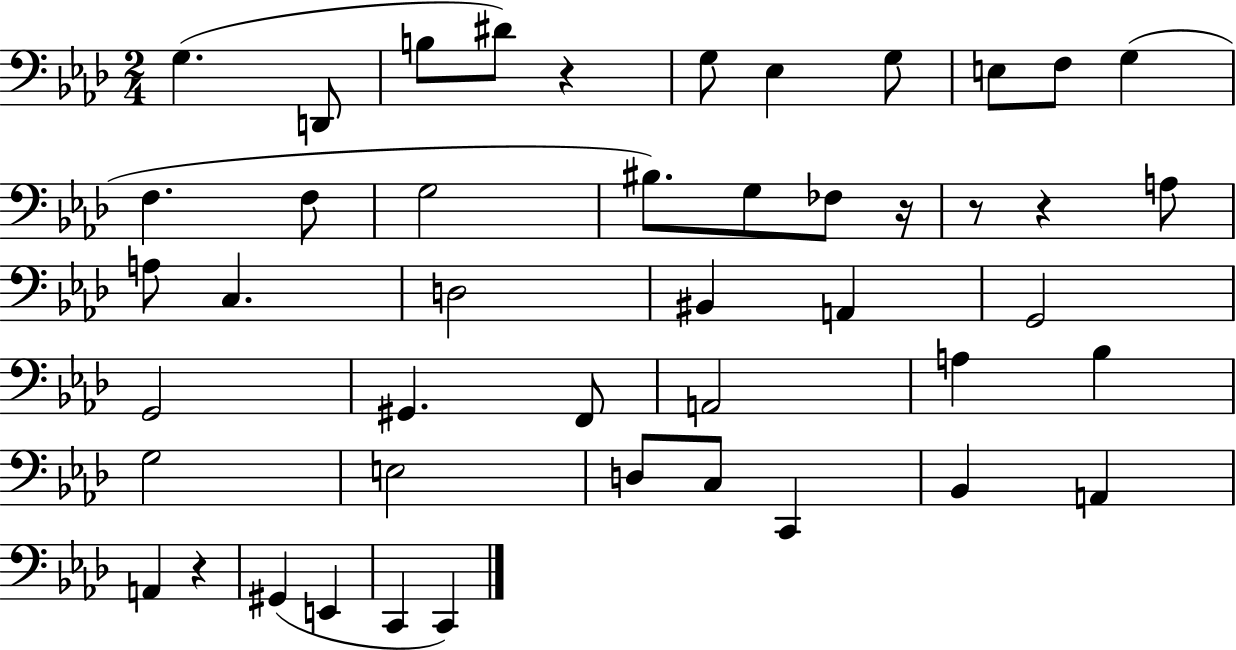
{
  \clef bass
  \numericTimeSignature
  \time 2/4
  \key aes \major
  g4.( d,8 | b8 dis'8) r4 | g8 ees4 g8 | e8 f8 g4( | \break f4. f8 | g2 | bis8.) g8 fes8 r16 | r8 r4 a8 | \break a8 c4. | d2 | bis,4 a,4 | g,2 | \break g,2 | gis,4. f,8 | a,2 | a4 bes4 | \break g2 | e2 | d8 c8 c,4 | bes,4 a,4 | \break a,4 r4 | gis,4( e,4 | c,4 c,4) | \bar "|."
}